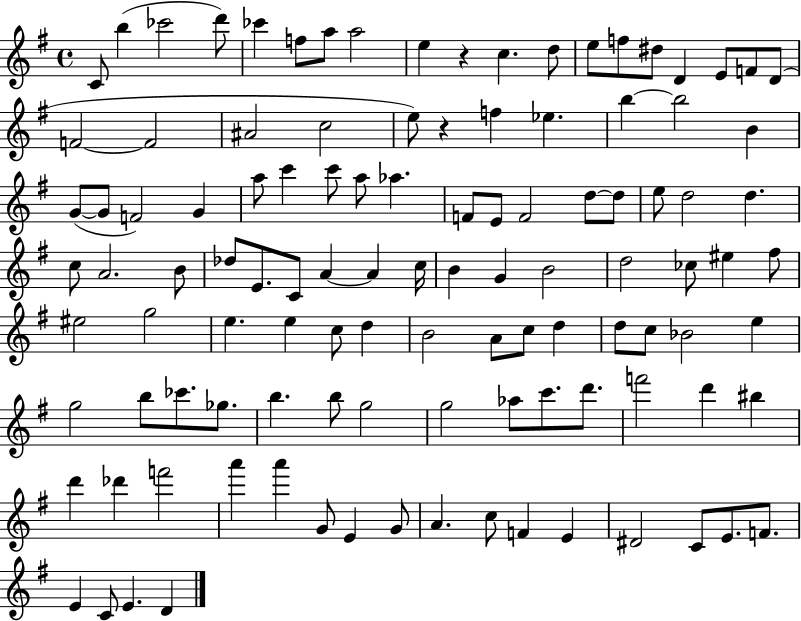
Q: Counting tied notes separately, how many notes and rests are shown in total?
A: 111